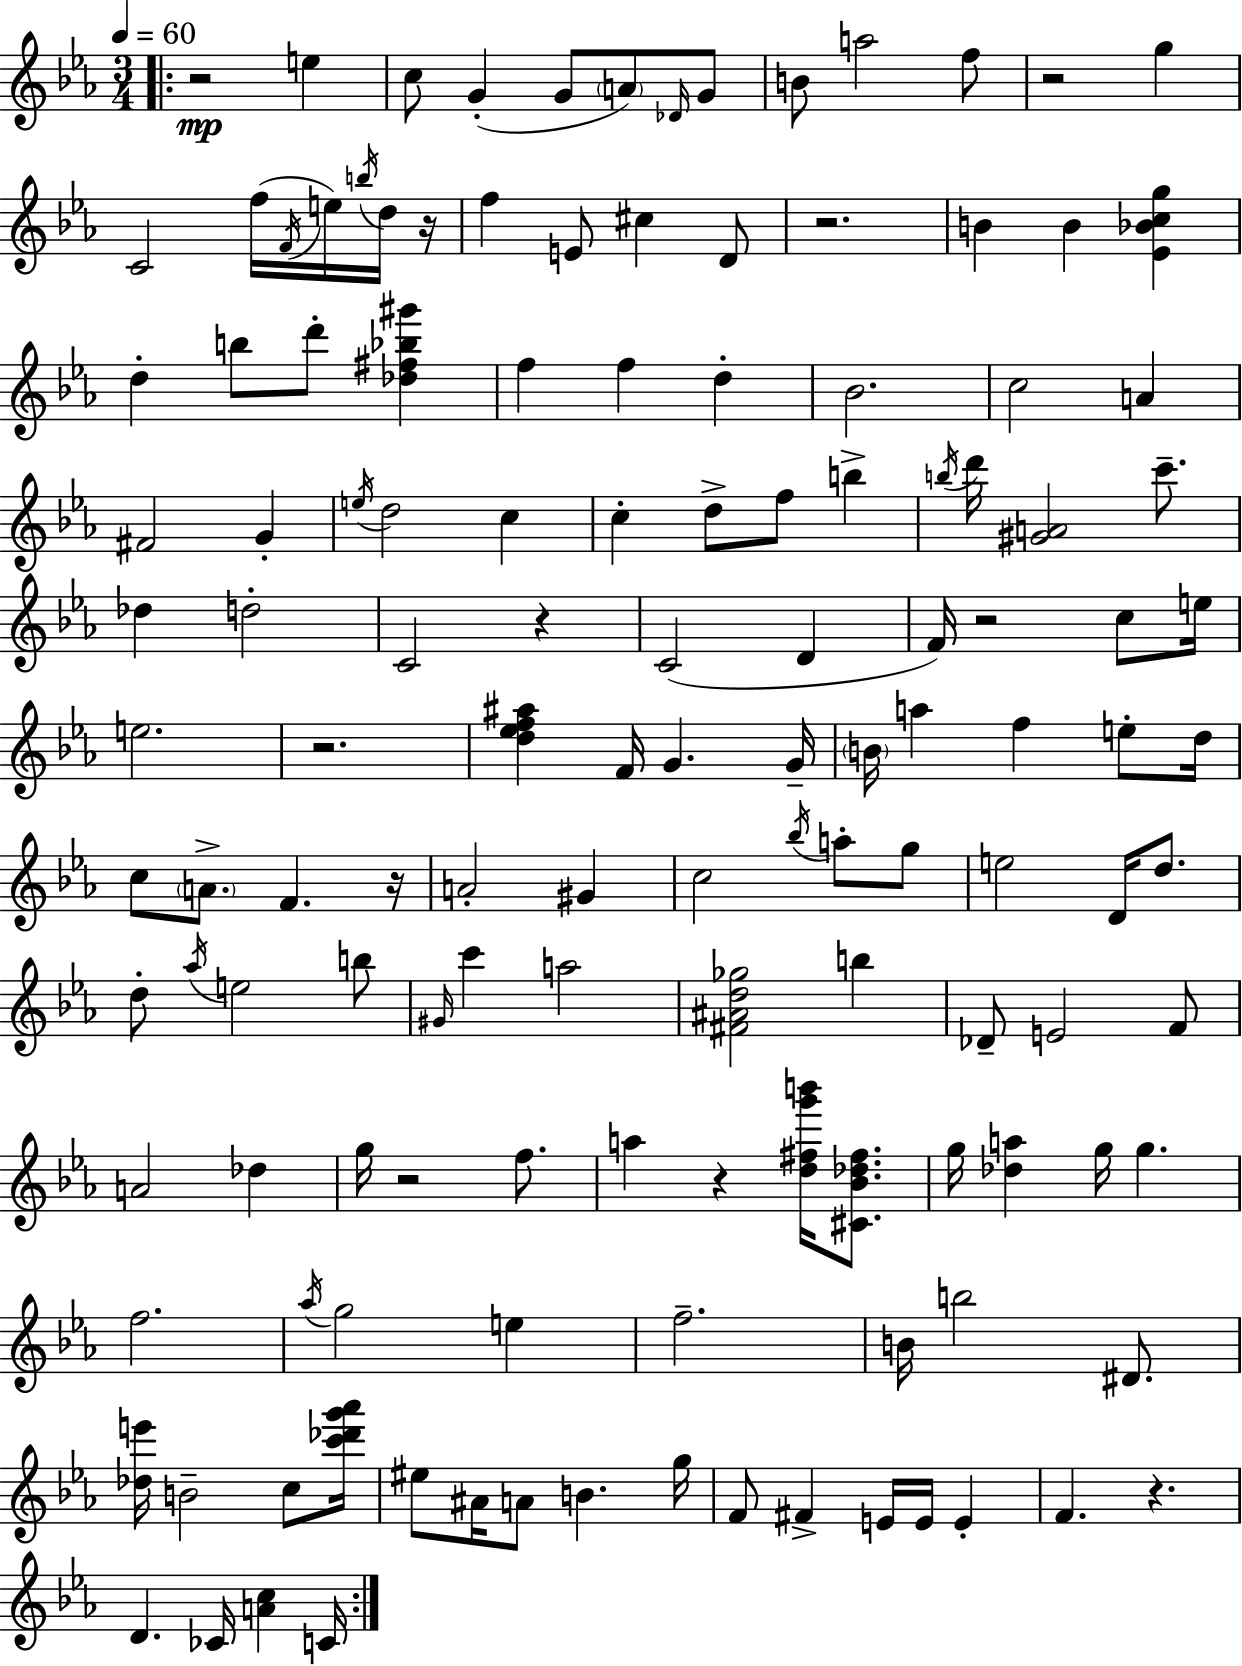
X:1
T:
M:3/4
L:1/8
Q:1/4=60
K:Cm
|: !mp!z4 =e2 | c (.G2 G =A) {_D/2} G | =B =a4 f | z4 g2 |
C4 (f/2 {/F/2} =e/2) {/=b/2} d/2 z/2 | f2 =E ^c2 D | z6 | =B2 =B2 [E_Bcg]2 |
.d2 =b .d' [_d^f_b^g']2 | f2 f2 .d2 | B6 | c4 =A2 |
^F4 .G2 | {/=e/2} d4 c2 | .c2 !accent!d f !accent!=b2 | {/=b/2} d'/2 [^G=A]4 !tenuto!c'3/2 |
_d2 .=d4 | C4 z2 | (C4 D2 | F/2) z4 c =e/2 |
=e6 | z6 | [def^a]2 F/2 G3 !tenuto!G/2 | =B/2 =a2 f2 .=e d/2 |
c !accent!=A3/2 F3 z/2 | .=A4 ^G2 | c4 {/b/2} .=a g | =e4 D/2 d3/2 |
.d {/a/2} =e4 =b | {^G/2} c'2 =a4 | [^F^Ad_g]4 =b2 | !tenuto!_D =E4 F |
=A4 _d2 | g/2 z4 f3/2 | =a2 z2 [d^fg'=b']/2 [^C_B_d^f]3/2 | g/2 [_d=a]2 g/2 g3 |
f6 | {/a/2} g4 =e2 | !tenuto!f6 | =B/2 =b4 ^D3/2 |
[_d=e']/2 !tenuto!=B4 c [c'_d'g'a']/2 | ^e ^A/2 =A =B3 g/2 | F !accent!^F2 =E/2 =E/2 .=E2 | F3 z3 |
D3 _C/2 [=A=c]2 =C/2 :|